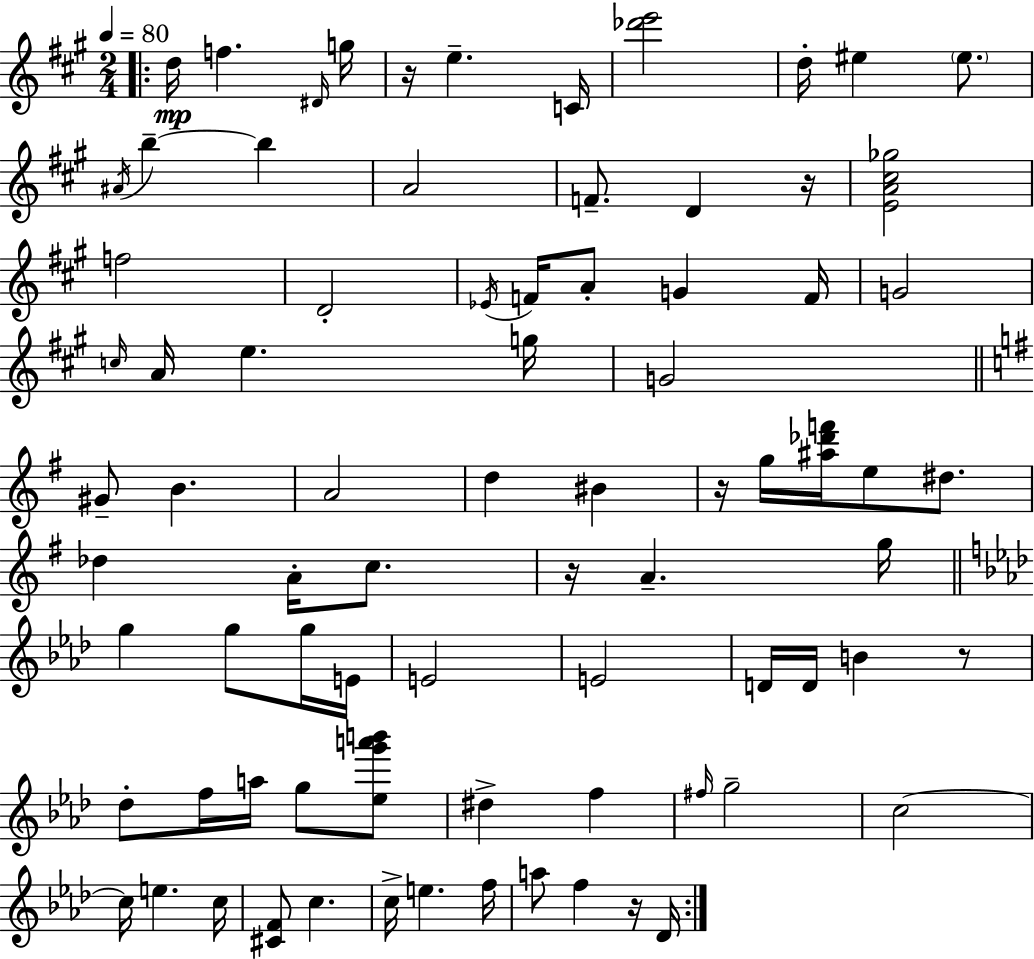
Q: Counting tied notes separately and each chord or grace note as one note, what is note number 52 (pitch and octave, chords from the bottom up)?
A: D4